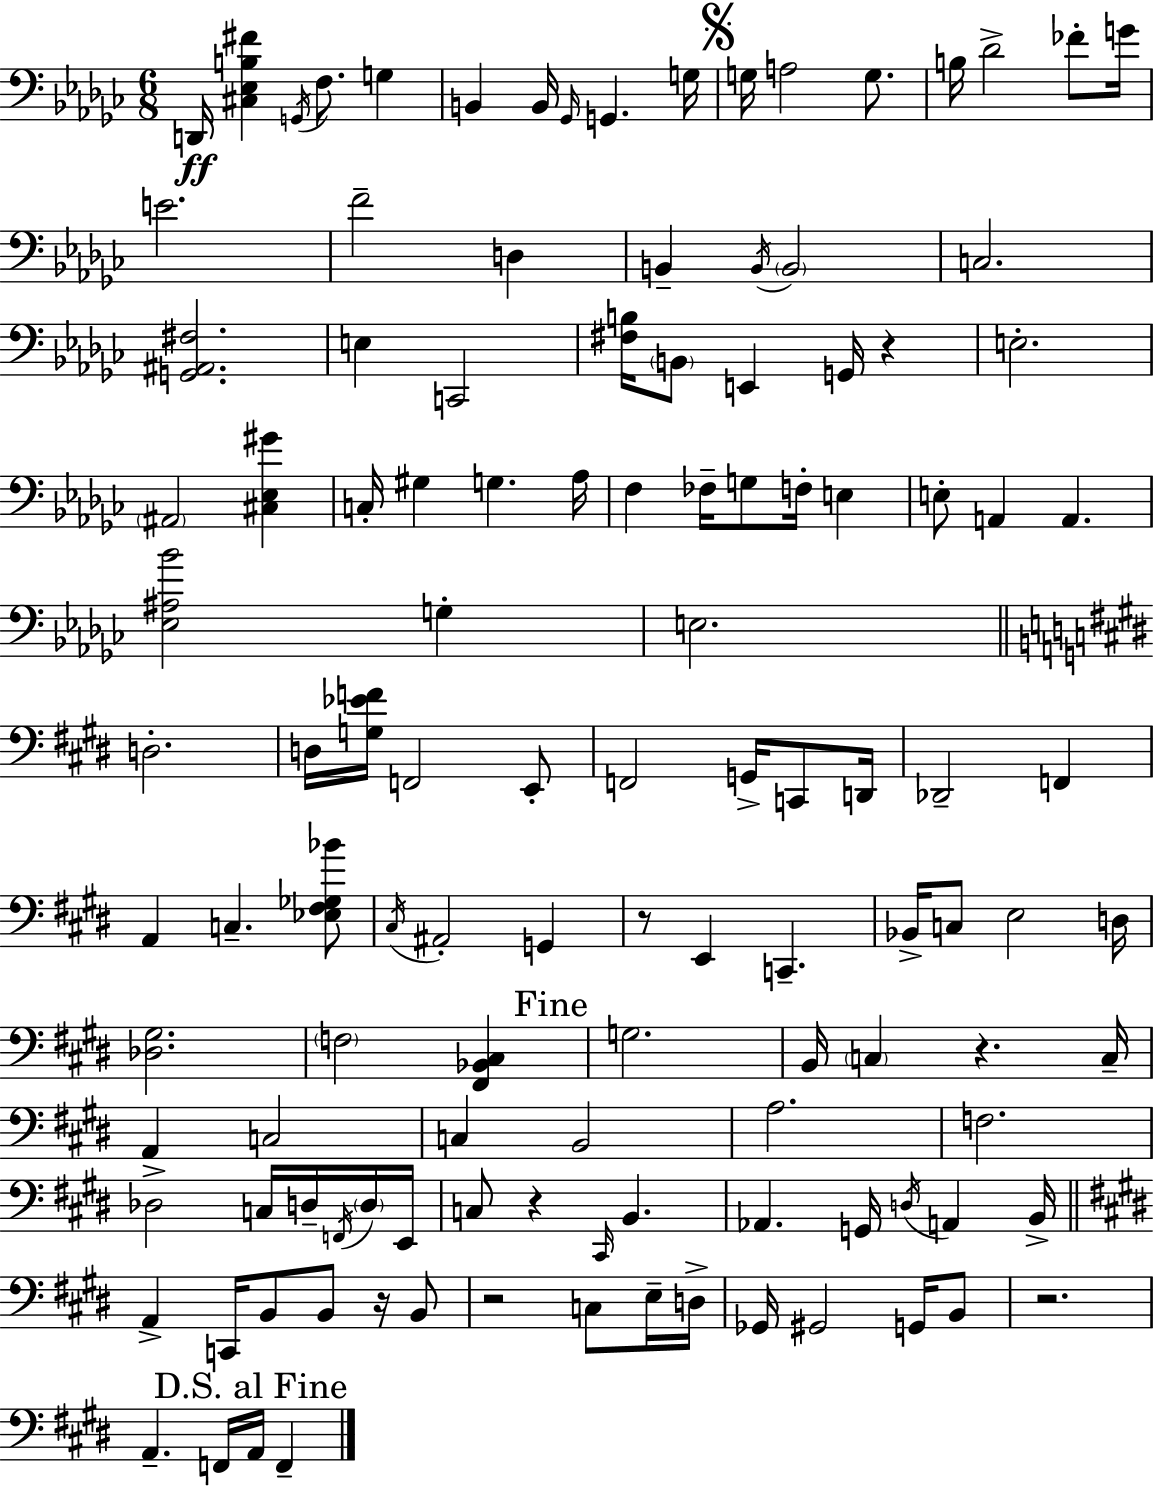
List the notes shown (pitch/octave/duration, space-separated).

D2/s [C#3,Eb3,B3,F#4]/q {G2/s} F3/e. G3/q B2/q B2/s {Gb2/s} G2/q. G3/s G3/s A3/h G3/e. B3/s Db4/h Fb4/e G4/s E4/h. F4/h D3/q B2/q {B2/s} B2/h C3/h. [G2,A#2,F#3]/h. E3/q C2/h [F#3,B3]/s B2/e E2/q G2/s R/q E3/h. A#2/h [C#3,Eb3,G#4]/q C3/s G#3/q G3/q. Ab3/s F3/q Fb3/s G3/e F3/s E3/q E3/e A2/q A2/q. [Eb3,A#3,Bb4]/h G3/q E3/h. D3/h. D3/s [G3,Eb4,F4]/s F2/h E2/e F2/h G2/s C2/e D2/s Db2/h F2/q A2/q C3/q. [Eb3,F#3,Gb3,Bb4]/e {C#3/s} A#2/h G2/q R/e E2/q C2/q. Bb2/s C3/e E3/h D3/s [Db3,G#3]/h. F3/h [F#2,Bb2,C#3]/q G3/h. B2/s C3/q R/q. C3/s A2/q C3/h C3/q B2/h A3/h. F3/h. Db3/h C3/s D3/s {F2/s} D3/s E2/s C3/e R/q {C#2/s} B2/q. Ab2/q. G2/s {D3/s} A2/q B2/s A2/q C2/s B2/e B2/e R/s B2/e R/h C3/e E3/s D3/s Gb2/s G#2/h G2/s B2/e R/h. A2/q. F2/s A2/s F2/q